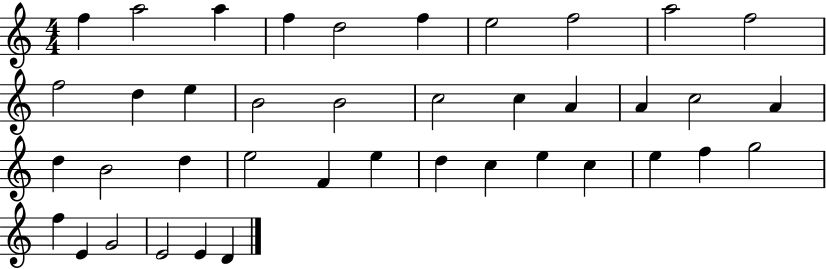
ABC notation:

X:1
T:
M:4/4
L:1/8
K:C
f2 a4 a2 | f2 d4 f2 | e4 f4 | a4 f4 |
f4 d2 e2 | B4 B4 | c4 c2 A2 | A2 c4 A2 |
d2 B4 d2 | e4 F2 e2 | d2 c2 e2 c2 | e2 f2 g4 |
f2 E2 G4 | E4 E2 D2 |]